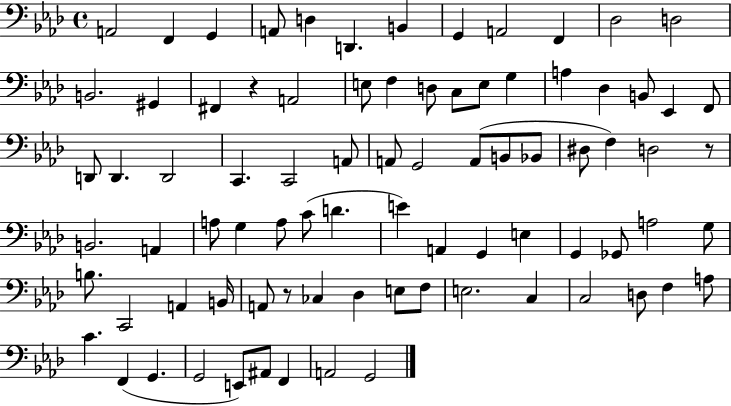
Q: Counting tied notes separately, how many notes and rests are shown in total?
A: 83